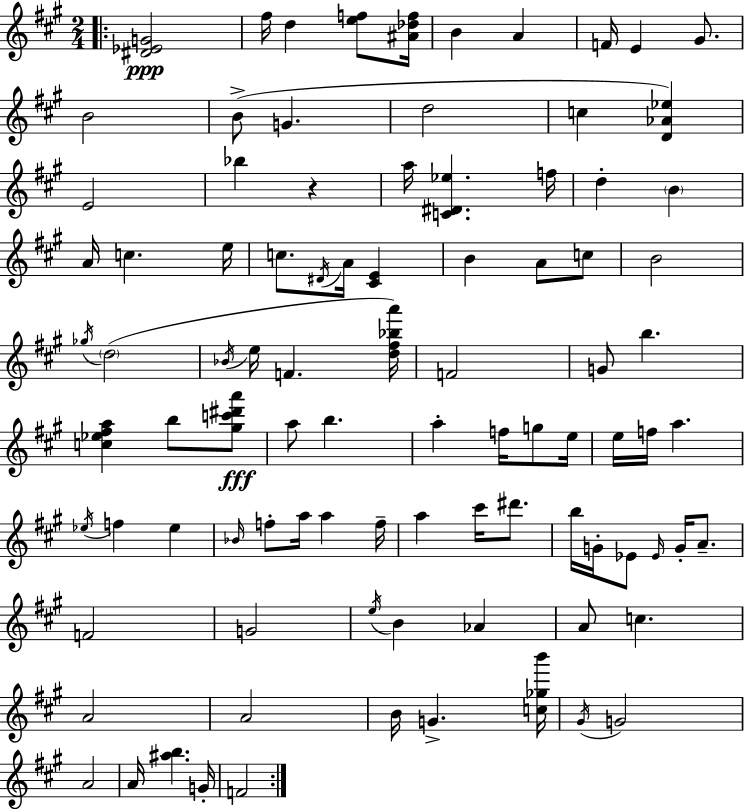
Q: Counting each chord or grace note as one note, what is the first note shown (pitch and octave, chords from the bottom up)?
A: [D#4,Eb4,G4]